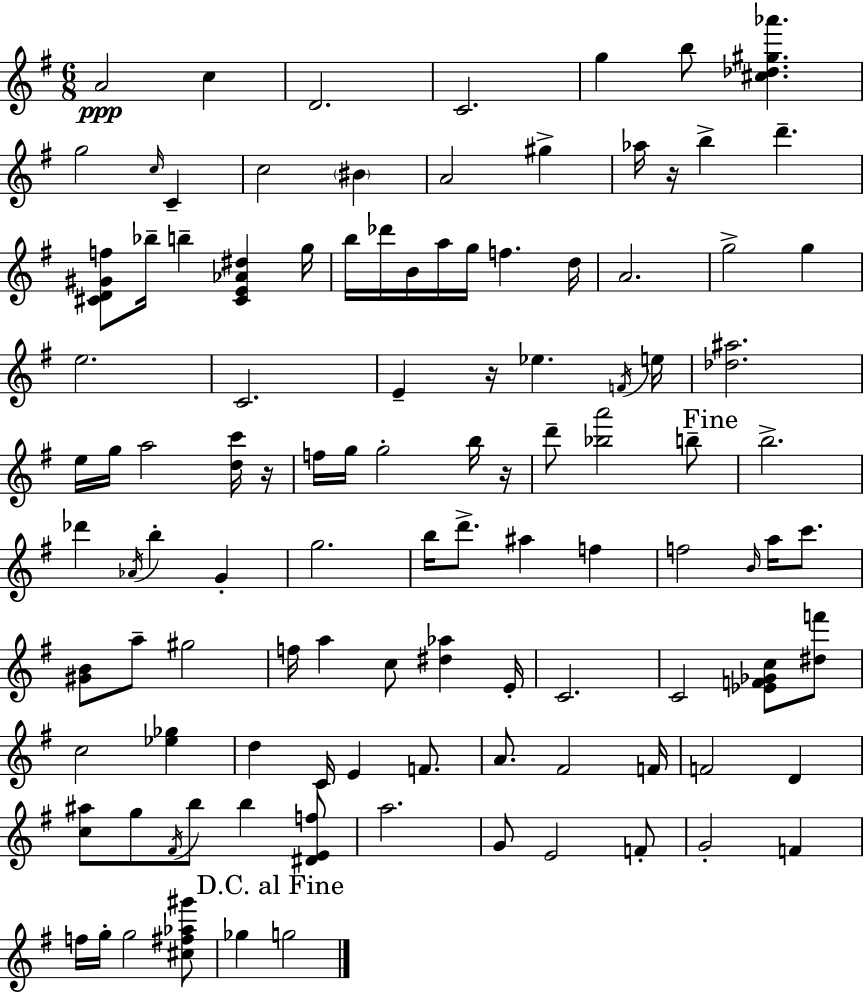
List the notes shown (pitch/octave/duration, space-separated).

A4/h C5/q D4/h. C4/h. G5/q B5/e [C#5,Db5,G#5,Ab6]/q. G5/h {C5/s} C4/q C5/h B#4/q A4/h G#5/q Ab5/s R/s B5/q D6/q. [C#4,D4,G#4,F5]/e Bb5/s B5/q [C#4,E4,Ab4,D#5]/q G5/s B5/s Db6/s B4/s A5/s G5/s F5/q. D5/s A4/h. G5/h G5/q E5/h. C4/h. E4/q R/s Eb5/q. {F4/s} E5/s [Db5,A#5]/h. E5/s G5/s A5/h [D5,C6]/s R/s F5/s G5/s G5/h B5/s R/s D6/e [Bb5,A6]/h B5/e B5/h. Db6/q {Ab4/s} B5/q G4/q G5/h. B5/s D6/e. A#5/q F5/q F5/h {B4/s} A5/s C6/e. [G#4,B4]/e A5/e G#5/h F5/s A5/q C5/e [D#5,Ab5]/q E4/s C4/h. C4/h [Eb4,F4,Gb4,C5]/e [D#5,F6]/e C5/h [Eb5,Gb5]/q D5/q C4/s E4/q F4/e. A4/e. F#4/h F4/s F4/h D4/q [C5,A#5]/e G5/e {F#4/s} B5/e B5/q [D#4,E4,F5]/e A5/h. G4/e E4/h F4/e G4/h F4/q F5/s G5/s G5/h [C#5,F#5,Ab5,G#6]/e Gb5/q G5/h